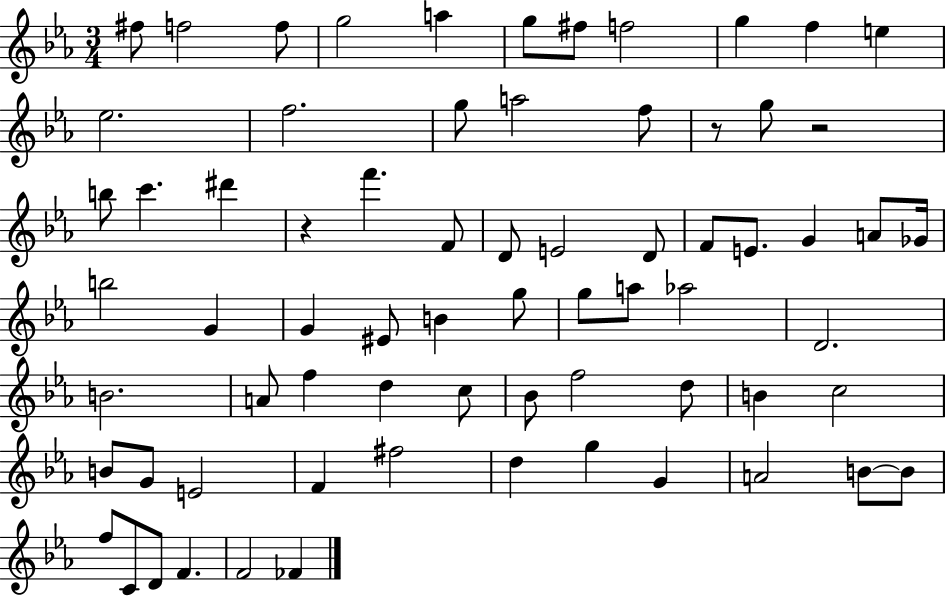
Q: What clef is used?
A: treble